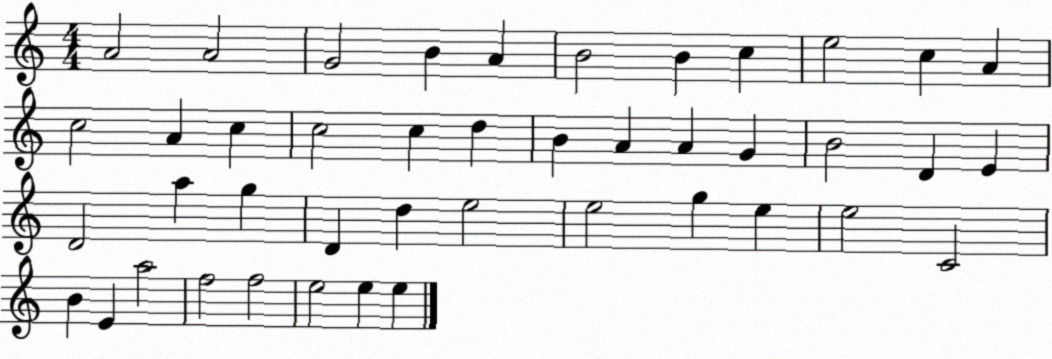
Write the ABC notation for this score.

X:1
T:
M:4/4
L:1/8
K:C
A4 A4 | G4 B2 A2 | B4 B2 c2 | e4 c2 A2 |
c4 A2 c2 | c4 c2 d2 | B2 A2 A2 G2 | B4 D2 E2 |
D4 a2 g2 | D2 d2 e4 | e4 g2 e2 | e4 C4 |
B2 E2 a4 | f4 f4 | e4 e2 e2 |]